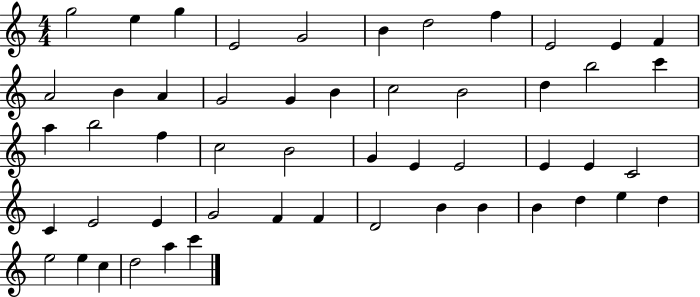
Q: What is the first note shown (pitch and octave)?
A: G5